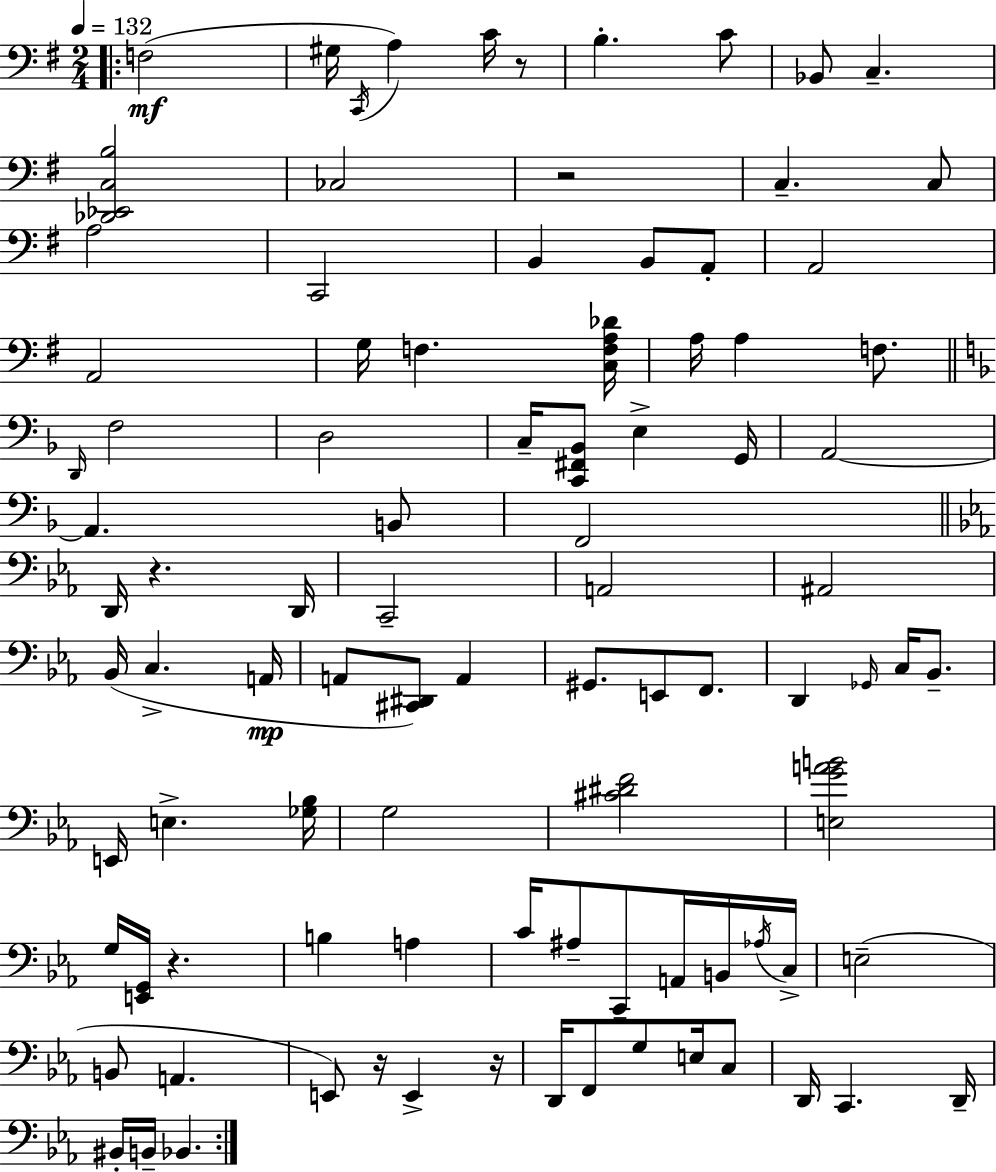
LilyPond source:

{
  \clef bass
  \numericTimeSignature
  \time 2/4
  \key e \minor
  \tempo 4 = 132
  \repeat volta 2 { \bar ".|:" f2(\mf | gis16 \acciaccatura { c,16 }) a4 c'16 r8 | b4.-. c'8 | bes,8 c4.-- | \break <des, ees, c b>2 | ces2 | r2 | c4.-- c8 | \break a2 | c,2 | b,4 b,8 a,8-. | a,2 | \break a,2 | g16 f4. <c f a des'>16 | a16 a4 f8. | \bar "||" \break \key f \major \grace { d,16 } f2 | d2 | c16-- <c, fis, bes,>8 e4-> g,16 | a,2~ | \break a,4. b,8 | f,2 | \bar "||" \break \key ees \major d,16 r4. d,16 | c,2-- | a,2 | ais,2 | \break bes,16( c4.-> a,16\mp | a,8 <cis, dis,>8) a,4 | gis,8. e,8 f,8. | d,4 \grace { ges,16 } c16 bes,8.-- | \break e,16 e4.-> <ges bes>16 | g2 | <cis' dis' f'>2 | <e g' a' b'>2 | \break g16 <e, g,>16 r4. | b4 a4 | c'16 ais8-- c,8-- a,16 b,16 \acciaccatura { aes16 } c16-> | e2--( | \break b,8 a,4. | e,8) r16 e,4-> r16 | d,16 f,8 g8 e16 c8 | d,16 c,4. d,16-- | \break bis,16-. b,16-- bes,4. | }
}